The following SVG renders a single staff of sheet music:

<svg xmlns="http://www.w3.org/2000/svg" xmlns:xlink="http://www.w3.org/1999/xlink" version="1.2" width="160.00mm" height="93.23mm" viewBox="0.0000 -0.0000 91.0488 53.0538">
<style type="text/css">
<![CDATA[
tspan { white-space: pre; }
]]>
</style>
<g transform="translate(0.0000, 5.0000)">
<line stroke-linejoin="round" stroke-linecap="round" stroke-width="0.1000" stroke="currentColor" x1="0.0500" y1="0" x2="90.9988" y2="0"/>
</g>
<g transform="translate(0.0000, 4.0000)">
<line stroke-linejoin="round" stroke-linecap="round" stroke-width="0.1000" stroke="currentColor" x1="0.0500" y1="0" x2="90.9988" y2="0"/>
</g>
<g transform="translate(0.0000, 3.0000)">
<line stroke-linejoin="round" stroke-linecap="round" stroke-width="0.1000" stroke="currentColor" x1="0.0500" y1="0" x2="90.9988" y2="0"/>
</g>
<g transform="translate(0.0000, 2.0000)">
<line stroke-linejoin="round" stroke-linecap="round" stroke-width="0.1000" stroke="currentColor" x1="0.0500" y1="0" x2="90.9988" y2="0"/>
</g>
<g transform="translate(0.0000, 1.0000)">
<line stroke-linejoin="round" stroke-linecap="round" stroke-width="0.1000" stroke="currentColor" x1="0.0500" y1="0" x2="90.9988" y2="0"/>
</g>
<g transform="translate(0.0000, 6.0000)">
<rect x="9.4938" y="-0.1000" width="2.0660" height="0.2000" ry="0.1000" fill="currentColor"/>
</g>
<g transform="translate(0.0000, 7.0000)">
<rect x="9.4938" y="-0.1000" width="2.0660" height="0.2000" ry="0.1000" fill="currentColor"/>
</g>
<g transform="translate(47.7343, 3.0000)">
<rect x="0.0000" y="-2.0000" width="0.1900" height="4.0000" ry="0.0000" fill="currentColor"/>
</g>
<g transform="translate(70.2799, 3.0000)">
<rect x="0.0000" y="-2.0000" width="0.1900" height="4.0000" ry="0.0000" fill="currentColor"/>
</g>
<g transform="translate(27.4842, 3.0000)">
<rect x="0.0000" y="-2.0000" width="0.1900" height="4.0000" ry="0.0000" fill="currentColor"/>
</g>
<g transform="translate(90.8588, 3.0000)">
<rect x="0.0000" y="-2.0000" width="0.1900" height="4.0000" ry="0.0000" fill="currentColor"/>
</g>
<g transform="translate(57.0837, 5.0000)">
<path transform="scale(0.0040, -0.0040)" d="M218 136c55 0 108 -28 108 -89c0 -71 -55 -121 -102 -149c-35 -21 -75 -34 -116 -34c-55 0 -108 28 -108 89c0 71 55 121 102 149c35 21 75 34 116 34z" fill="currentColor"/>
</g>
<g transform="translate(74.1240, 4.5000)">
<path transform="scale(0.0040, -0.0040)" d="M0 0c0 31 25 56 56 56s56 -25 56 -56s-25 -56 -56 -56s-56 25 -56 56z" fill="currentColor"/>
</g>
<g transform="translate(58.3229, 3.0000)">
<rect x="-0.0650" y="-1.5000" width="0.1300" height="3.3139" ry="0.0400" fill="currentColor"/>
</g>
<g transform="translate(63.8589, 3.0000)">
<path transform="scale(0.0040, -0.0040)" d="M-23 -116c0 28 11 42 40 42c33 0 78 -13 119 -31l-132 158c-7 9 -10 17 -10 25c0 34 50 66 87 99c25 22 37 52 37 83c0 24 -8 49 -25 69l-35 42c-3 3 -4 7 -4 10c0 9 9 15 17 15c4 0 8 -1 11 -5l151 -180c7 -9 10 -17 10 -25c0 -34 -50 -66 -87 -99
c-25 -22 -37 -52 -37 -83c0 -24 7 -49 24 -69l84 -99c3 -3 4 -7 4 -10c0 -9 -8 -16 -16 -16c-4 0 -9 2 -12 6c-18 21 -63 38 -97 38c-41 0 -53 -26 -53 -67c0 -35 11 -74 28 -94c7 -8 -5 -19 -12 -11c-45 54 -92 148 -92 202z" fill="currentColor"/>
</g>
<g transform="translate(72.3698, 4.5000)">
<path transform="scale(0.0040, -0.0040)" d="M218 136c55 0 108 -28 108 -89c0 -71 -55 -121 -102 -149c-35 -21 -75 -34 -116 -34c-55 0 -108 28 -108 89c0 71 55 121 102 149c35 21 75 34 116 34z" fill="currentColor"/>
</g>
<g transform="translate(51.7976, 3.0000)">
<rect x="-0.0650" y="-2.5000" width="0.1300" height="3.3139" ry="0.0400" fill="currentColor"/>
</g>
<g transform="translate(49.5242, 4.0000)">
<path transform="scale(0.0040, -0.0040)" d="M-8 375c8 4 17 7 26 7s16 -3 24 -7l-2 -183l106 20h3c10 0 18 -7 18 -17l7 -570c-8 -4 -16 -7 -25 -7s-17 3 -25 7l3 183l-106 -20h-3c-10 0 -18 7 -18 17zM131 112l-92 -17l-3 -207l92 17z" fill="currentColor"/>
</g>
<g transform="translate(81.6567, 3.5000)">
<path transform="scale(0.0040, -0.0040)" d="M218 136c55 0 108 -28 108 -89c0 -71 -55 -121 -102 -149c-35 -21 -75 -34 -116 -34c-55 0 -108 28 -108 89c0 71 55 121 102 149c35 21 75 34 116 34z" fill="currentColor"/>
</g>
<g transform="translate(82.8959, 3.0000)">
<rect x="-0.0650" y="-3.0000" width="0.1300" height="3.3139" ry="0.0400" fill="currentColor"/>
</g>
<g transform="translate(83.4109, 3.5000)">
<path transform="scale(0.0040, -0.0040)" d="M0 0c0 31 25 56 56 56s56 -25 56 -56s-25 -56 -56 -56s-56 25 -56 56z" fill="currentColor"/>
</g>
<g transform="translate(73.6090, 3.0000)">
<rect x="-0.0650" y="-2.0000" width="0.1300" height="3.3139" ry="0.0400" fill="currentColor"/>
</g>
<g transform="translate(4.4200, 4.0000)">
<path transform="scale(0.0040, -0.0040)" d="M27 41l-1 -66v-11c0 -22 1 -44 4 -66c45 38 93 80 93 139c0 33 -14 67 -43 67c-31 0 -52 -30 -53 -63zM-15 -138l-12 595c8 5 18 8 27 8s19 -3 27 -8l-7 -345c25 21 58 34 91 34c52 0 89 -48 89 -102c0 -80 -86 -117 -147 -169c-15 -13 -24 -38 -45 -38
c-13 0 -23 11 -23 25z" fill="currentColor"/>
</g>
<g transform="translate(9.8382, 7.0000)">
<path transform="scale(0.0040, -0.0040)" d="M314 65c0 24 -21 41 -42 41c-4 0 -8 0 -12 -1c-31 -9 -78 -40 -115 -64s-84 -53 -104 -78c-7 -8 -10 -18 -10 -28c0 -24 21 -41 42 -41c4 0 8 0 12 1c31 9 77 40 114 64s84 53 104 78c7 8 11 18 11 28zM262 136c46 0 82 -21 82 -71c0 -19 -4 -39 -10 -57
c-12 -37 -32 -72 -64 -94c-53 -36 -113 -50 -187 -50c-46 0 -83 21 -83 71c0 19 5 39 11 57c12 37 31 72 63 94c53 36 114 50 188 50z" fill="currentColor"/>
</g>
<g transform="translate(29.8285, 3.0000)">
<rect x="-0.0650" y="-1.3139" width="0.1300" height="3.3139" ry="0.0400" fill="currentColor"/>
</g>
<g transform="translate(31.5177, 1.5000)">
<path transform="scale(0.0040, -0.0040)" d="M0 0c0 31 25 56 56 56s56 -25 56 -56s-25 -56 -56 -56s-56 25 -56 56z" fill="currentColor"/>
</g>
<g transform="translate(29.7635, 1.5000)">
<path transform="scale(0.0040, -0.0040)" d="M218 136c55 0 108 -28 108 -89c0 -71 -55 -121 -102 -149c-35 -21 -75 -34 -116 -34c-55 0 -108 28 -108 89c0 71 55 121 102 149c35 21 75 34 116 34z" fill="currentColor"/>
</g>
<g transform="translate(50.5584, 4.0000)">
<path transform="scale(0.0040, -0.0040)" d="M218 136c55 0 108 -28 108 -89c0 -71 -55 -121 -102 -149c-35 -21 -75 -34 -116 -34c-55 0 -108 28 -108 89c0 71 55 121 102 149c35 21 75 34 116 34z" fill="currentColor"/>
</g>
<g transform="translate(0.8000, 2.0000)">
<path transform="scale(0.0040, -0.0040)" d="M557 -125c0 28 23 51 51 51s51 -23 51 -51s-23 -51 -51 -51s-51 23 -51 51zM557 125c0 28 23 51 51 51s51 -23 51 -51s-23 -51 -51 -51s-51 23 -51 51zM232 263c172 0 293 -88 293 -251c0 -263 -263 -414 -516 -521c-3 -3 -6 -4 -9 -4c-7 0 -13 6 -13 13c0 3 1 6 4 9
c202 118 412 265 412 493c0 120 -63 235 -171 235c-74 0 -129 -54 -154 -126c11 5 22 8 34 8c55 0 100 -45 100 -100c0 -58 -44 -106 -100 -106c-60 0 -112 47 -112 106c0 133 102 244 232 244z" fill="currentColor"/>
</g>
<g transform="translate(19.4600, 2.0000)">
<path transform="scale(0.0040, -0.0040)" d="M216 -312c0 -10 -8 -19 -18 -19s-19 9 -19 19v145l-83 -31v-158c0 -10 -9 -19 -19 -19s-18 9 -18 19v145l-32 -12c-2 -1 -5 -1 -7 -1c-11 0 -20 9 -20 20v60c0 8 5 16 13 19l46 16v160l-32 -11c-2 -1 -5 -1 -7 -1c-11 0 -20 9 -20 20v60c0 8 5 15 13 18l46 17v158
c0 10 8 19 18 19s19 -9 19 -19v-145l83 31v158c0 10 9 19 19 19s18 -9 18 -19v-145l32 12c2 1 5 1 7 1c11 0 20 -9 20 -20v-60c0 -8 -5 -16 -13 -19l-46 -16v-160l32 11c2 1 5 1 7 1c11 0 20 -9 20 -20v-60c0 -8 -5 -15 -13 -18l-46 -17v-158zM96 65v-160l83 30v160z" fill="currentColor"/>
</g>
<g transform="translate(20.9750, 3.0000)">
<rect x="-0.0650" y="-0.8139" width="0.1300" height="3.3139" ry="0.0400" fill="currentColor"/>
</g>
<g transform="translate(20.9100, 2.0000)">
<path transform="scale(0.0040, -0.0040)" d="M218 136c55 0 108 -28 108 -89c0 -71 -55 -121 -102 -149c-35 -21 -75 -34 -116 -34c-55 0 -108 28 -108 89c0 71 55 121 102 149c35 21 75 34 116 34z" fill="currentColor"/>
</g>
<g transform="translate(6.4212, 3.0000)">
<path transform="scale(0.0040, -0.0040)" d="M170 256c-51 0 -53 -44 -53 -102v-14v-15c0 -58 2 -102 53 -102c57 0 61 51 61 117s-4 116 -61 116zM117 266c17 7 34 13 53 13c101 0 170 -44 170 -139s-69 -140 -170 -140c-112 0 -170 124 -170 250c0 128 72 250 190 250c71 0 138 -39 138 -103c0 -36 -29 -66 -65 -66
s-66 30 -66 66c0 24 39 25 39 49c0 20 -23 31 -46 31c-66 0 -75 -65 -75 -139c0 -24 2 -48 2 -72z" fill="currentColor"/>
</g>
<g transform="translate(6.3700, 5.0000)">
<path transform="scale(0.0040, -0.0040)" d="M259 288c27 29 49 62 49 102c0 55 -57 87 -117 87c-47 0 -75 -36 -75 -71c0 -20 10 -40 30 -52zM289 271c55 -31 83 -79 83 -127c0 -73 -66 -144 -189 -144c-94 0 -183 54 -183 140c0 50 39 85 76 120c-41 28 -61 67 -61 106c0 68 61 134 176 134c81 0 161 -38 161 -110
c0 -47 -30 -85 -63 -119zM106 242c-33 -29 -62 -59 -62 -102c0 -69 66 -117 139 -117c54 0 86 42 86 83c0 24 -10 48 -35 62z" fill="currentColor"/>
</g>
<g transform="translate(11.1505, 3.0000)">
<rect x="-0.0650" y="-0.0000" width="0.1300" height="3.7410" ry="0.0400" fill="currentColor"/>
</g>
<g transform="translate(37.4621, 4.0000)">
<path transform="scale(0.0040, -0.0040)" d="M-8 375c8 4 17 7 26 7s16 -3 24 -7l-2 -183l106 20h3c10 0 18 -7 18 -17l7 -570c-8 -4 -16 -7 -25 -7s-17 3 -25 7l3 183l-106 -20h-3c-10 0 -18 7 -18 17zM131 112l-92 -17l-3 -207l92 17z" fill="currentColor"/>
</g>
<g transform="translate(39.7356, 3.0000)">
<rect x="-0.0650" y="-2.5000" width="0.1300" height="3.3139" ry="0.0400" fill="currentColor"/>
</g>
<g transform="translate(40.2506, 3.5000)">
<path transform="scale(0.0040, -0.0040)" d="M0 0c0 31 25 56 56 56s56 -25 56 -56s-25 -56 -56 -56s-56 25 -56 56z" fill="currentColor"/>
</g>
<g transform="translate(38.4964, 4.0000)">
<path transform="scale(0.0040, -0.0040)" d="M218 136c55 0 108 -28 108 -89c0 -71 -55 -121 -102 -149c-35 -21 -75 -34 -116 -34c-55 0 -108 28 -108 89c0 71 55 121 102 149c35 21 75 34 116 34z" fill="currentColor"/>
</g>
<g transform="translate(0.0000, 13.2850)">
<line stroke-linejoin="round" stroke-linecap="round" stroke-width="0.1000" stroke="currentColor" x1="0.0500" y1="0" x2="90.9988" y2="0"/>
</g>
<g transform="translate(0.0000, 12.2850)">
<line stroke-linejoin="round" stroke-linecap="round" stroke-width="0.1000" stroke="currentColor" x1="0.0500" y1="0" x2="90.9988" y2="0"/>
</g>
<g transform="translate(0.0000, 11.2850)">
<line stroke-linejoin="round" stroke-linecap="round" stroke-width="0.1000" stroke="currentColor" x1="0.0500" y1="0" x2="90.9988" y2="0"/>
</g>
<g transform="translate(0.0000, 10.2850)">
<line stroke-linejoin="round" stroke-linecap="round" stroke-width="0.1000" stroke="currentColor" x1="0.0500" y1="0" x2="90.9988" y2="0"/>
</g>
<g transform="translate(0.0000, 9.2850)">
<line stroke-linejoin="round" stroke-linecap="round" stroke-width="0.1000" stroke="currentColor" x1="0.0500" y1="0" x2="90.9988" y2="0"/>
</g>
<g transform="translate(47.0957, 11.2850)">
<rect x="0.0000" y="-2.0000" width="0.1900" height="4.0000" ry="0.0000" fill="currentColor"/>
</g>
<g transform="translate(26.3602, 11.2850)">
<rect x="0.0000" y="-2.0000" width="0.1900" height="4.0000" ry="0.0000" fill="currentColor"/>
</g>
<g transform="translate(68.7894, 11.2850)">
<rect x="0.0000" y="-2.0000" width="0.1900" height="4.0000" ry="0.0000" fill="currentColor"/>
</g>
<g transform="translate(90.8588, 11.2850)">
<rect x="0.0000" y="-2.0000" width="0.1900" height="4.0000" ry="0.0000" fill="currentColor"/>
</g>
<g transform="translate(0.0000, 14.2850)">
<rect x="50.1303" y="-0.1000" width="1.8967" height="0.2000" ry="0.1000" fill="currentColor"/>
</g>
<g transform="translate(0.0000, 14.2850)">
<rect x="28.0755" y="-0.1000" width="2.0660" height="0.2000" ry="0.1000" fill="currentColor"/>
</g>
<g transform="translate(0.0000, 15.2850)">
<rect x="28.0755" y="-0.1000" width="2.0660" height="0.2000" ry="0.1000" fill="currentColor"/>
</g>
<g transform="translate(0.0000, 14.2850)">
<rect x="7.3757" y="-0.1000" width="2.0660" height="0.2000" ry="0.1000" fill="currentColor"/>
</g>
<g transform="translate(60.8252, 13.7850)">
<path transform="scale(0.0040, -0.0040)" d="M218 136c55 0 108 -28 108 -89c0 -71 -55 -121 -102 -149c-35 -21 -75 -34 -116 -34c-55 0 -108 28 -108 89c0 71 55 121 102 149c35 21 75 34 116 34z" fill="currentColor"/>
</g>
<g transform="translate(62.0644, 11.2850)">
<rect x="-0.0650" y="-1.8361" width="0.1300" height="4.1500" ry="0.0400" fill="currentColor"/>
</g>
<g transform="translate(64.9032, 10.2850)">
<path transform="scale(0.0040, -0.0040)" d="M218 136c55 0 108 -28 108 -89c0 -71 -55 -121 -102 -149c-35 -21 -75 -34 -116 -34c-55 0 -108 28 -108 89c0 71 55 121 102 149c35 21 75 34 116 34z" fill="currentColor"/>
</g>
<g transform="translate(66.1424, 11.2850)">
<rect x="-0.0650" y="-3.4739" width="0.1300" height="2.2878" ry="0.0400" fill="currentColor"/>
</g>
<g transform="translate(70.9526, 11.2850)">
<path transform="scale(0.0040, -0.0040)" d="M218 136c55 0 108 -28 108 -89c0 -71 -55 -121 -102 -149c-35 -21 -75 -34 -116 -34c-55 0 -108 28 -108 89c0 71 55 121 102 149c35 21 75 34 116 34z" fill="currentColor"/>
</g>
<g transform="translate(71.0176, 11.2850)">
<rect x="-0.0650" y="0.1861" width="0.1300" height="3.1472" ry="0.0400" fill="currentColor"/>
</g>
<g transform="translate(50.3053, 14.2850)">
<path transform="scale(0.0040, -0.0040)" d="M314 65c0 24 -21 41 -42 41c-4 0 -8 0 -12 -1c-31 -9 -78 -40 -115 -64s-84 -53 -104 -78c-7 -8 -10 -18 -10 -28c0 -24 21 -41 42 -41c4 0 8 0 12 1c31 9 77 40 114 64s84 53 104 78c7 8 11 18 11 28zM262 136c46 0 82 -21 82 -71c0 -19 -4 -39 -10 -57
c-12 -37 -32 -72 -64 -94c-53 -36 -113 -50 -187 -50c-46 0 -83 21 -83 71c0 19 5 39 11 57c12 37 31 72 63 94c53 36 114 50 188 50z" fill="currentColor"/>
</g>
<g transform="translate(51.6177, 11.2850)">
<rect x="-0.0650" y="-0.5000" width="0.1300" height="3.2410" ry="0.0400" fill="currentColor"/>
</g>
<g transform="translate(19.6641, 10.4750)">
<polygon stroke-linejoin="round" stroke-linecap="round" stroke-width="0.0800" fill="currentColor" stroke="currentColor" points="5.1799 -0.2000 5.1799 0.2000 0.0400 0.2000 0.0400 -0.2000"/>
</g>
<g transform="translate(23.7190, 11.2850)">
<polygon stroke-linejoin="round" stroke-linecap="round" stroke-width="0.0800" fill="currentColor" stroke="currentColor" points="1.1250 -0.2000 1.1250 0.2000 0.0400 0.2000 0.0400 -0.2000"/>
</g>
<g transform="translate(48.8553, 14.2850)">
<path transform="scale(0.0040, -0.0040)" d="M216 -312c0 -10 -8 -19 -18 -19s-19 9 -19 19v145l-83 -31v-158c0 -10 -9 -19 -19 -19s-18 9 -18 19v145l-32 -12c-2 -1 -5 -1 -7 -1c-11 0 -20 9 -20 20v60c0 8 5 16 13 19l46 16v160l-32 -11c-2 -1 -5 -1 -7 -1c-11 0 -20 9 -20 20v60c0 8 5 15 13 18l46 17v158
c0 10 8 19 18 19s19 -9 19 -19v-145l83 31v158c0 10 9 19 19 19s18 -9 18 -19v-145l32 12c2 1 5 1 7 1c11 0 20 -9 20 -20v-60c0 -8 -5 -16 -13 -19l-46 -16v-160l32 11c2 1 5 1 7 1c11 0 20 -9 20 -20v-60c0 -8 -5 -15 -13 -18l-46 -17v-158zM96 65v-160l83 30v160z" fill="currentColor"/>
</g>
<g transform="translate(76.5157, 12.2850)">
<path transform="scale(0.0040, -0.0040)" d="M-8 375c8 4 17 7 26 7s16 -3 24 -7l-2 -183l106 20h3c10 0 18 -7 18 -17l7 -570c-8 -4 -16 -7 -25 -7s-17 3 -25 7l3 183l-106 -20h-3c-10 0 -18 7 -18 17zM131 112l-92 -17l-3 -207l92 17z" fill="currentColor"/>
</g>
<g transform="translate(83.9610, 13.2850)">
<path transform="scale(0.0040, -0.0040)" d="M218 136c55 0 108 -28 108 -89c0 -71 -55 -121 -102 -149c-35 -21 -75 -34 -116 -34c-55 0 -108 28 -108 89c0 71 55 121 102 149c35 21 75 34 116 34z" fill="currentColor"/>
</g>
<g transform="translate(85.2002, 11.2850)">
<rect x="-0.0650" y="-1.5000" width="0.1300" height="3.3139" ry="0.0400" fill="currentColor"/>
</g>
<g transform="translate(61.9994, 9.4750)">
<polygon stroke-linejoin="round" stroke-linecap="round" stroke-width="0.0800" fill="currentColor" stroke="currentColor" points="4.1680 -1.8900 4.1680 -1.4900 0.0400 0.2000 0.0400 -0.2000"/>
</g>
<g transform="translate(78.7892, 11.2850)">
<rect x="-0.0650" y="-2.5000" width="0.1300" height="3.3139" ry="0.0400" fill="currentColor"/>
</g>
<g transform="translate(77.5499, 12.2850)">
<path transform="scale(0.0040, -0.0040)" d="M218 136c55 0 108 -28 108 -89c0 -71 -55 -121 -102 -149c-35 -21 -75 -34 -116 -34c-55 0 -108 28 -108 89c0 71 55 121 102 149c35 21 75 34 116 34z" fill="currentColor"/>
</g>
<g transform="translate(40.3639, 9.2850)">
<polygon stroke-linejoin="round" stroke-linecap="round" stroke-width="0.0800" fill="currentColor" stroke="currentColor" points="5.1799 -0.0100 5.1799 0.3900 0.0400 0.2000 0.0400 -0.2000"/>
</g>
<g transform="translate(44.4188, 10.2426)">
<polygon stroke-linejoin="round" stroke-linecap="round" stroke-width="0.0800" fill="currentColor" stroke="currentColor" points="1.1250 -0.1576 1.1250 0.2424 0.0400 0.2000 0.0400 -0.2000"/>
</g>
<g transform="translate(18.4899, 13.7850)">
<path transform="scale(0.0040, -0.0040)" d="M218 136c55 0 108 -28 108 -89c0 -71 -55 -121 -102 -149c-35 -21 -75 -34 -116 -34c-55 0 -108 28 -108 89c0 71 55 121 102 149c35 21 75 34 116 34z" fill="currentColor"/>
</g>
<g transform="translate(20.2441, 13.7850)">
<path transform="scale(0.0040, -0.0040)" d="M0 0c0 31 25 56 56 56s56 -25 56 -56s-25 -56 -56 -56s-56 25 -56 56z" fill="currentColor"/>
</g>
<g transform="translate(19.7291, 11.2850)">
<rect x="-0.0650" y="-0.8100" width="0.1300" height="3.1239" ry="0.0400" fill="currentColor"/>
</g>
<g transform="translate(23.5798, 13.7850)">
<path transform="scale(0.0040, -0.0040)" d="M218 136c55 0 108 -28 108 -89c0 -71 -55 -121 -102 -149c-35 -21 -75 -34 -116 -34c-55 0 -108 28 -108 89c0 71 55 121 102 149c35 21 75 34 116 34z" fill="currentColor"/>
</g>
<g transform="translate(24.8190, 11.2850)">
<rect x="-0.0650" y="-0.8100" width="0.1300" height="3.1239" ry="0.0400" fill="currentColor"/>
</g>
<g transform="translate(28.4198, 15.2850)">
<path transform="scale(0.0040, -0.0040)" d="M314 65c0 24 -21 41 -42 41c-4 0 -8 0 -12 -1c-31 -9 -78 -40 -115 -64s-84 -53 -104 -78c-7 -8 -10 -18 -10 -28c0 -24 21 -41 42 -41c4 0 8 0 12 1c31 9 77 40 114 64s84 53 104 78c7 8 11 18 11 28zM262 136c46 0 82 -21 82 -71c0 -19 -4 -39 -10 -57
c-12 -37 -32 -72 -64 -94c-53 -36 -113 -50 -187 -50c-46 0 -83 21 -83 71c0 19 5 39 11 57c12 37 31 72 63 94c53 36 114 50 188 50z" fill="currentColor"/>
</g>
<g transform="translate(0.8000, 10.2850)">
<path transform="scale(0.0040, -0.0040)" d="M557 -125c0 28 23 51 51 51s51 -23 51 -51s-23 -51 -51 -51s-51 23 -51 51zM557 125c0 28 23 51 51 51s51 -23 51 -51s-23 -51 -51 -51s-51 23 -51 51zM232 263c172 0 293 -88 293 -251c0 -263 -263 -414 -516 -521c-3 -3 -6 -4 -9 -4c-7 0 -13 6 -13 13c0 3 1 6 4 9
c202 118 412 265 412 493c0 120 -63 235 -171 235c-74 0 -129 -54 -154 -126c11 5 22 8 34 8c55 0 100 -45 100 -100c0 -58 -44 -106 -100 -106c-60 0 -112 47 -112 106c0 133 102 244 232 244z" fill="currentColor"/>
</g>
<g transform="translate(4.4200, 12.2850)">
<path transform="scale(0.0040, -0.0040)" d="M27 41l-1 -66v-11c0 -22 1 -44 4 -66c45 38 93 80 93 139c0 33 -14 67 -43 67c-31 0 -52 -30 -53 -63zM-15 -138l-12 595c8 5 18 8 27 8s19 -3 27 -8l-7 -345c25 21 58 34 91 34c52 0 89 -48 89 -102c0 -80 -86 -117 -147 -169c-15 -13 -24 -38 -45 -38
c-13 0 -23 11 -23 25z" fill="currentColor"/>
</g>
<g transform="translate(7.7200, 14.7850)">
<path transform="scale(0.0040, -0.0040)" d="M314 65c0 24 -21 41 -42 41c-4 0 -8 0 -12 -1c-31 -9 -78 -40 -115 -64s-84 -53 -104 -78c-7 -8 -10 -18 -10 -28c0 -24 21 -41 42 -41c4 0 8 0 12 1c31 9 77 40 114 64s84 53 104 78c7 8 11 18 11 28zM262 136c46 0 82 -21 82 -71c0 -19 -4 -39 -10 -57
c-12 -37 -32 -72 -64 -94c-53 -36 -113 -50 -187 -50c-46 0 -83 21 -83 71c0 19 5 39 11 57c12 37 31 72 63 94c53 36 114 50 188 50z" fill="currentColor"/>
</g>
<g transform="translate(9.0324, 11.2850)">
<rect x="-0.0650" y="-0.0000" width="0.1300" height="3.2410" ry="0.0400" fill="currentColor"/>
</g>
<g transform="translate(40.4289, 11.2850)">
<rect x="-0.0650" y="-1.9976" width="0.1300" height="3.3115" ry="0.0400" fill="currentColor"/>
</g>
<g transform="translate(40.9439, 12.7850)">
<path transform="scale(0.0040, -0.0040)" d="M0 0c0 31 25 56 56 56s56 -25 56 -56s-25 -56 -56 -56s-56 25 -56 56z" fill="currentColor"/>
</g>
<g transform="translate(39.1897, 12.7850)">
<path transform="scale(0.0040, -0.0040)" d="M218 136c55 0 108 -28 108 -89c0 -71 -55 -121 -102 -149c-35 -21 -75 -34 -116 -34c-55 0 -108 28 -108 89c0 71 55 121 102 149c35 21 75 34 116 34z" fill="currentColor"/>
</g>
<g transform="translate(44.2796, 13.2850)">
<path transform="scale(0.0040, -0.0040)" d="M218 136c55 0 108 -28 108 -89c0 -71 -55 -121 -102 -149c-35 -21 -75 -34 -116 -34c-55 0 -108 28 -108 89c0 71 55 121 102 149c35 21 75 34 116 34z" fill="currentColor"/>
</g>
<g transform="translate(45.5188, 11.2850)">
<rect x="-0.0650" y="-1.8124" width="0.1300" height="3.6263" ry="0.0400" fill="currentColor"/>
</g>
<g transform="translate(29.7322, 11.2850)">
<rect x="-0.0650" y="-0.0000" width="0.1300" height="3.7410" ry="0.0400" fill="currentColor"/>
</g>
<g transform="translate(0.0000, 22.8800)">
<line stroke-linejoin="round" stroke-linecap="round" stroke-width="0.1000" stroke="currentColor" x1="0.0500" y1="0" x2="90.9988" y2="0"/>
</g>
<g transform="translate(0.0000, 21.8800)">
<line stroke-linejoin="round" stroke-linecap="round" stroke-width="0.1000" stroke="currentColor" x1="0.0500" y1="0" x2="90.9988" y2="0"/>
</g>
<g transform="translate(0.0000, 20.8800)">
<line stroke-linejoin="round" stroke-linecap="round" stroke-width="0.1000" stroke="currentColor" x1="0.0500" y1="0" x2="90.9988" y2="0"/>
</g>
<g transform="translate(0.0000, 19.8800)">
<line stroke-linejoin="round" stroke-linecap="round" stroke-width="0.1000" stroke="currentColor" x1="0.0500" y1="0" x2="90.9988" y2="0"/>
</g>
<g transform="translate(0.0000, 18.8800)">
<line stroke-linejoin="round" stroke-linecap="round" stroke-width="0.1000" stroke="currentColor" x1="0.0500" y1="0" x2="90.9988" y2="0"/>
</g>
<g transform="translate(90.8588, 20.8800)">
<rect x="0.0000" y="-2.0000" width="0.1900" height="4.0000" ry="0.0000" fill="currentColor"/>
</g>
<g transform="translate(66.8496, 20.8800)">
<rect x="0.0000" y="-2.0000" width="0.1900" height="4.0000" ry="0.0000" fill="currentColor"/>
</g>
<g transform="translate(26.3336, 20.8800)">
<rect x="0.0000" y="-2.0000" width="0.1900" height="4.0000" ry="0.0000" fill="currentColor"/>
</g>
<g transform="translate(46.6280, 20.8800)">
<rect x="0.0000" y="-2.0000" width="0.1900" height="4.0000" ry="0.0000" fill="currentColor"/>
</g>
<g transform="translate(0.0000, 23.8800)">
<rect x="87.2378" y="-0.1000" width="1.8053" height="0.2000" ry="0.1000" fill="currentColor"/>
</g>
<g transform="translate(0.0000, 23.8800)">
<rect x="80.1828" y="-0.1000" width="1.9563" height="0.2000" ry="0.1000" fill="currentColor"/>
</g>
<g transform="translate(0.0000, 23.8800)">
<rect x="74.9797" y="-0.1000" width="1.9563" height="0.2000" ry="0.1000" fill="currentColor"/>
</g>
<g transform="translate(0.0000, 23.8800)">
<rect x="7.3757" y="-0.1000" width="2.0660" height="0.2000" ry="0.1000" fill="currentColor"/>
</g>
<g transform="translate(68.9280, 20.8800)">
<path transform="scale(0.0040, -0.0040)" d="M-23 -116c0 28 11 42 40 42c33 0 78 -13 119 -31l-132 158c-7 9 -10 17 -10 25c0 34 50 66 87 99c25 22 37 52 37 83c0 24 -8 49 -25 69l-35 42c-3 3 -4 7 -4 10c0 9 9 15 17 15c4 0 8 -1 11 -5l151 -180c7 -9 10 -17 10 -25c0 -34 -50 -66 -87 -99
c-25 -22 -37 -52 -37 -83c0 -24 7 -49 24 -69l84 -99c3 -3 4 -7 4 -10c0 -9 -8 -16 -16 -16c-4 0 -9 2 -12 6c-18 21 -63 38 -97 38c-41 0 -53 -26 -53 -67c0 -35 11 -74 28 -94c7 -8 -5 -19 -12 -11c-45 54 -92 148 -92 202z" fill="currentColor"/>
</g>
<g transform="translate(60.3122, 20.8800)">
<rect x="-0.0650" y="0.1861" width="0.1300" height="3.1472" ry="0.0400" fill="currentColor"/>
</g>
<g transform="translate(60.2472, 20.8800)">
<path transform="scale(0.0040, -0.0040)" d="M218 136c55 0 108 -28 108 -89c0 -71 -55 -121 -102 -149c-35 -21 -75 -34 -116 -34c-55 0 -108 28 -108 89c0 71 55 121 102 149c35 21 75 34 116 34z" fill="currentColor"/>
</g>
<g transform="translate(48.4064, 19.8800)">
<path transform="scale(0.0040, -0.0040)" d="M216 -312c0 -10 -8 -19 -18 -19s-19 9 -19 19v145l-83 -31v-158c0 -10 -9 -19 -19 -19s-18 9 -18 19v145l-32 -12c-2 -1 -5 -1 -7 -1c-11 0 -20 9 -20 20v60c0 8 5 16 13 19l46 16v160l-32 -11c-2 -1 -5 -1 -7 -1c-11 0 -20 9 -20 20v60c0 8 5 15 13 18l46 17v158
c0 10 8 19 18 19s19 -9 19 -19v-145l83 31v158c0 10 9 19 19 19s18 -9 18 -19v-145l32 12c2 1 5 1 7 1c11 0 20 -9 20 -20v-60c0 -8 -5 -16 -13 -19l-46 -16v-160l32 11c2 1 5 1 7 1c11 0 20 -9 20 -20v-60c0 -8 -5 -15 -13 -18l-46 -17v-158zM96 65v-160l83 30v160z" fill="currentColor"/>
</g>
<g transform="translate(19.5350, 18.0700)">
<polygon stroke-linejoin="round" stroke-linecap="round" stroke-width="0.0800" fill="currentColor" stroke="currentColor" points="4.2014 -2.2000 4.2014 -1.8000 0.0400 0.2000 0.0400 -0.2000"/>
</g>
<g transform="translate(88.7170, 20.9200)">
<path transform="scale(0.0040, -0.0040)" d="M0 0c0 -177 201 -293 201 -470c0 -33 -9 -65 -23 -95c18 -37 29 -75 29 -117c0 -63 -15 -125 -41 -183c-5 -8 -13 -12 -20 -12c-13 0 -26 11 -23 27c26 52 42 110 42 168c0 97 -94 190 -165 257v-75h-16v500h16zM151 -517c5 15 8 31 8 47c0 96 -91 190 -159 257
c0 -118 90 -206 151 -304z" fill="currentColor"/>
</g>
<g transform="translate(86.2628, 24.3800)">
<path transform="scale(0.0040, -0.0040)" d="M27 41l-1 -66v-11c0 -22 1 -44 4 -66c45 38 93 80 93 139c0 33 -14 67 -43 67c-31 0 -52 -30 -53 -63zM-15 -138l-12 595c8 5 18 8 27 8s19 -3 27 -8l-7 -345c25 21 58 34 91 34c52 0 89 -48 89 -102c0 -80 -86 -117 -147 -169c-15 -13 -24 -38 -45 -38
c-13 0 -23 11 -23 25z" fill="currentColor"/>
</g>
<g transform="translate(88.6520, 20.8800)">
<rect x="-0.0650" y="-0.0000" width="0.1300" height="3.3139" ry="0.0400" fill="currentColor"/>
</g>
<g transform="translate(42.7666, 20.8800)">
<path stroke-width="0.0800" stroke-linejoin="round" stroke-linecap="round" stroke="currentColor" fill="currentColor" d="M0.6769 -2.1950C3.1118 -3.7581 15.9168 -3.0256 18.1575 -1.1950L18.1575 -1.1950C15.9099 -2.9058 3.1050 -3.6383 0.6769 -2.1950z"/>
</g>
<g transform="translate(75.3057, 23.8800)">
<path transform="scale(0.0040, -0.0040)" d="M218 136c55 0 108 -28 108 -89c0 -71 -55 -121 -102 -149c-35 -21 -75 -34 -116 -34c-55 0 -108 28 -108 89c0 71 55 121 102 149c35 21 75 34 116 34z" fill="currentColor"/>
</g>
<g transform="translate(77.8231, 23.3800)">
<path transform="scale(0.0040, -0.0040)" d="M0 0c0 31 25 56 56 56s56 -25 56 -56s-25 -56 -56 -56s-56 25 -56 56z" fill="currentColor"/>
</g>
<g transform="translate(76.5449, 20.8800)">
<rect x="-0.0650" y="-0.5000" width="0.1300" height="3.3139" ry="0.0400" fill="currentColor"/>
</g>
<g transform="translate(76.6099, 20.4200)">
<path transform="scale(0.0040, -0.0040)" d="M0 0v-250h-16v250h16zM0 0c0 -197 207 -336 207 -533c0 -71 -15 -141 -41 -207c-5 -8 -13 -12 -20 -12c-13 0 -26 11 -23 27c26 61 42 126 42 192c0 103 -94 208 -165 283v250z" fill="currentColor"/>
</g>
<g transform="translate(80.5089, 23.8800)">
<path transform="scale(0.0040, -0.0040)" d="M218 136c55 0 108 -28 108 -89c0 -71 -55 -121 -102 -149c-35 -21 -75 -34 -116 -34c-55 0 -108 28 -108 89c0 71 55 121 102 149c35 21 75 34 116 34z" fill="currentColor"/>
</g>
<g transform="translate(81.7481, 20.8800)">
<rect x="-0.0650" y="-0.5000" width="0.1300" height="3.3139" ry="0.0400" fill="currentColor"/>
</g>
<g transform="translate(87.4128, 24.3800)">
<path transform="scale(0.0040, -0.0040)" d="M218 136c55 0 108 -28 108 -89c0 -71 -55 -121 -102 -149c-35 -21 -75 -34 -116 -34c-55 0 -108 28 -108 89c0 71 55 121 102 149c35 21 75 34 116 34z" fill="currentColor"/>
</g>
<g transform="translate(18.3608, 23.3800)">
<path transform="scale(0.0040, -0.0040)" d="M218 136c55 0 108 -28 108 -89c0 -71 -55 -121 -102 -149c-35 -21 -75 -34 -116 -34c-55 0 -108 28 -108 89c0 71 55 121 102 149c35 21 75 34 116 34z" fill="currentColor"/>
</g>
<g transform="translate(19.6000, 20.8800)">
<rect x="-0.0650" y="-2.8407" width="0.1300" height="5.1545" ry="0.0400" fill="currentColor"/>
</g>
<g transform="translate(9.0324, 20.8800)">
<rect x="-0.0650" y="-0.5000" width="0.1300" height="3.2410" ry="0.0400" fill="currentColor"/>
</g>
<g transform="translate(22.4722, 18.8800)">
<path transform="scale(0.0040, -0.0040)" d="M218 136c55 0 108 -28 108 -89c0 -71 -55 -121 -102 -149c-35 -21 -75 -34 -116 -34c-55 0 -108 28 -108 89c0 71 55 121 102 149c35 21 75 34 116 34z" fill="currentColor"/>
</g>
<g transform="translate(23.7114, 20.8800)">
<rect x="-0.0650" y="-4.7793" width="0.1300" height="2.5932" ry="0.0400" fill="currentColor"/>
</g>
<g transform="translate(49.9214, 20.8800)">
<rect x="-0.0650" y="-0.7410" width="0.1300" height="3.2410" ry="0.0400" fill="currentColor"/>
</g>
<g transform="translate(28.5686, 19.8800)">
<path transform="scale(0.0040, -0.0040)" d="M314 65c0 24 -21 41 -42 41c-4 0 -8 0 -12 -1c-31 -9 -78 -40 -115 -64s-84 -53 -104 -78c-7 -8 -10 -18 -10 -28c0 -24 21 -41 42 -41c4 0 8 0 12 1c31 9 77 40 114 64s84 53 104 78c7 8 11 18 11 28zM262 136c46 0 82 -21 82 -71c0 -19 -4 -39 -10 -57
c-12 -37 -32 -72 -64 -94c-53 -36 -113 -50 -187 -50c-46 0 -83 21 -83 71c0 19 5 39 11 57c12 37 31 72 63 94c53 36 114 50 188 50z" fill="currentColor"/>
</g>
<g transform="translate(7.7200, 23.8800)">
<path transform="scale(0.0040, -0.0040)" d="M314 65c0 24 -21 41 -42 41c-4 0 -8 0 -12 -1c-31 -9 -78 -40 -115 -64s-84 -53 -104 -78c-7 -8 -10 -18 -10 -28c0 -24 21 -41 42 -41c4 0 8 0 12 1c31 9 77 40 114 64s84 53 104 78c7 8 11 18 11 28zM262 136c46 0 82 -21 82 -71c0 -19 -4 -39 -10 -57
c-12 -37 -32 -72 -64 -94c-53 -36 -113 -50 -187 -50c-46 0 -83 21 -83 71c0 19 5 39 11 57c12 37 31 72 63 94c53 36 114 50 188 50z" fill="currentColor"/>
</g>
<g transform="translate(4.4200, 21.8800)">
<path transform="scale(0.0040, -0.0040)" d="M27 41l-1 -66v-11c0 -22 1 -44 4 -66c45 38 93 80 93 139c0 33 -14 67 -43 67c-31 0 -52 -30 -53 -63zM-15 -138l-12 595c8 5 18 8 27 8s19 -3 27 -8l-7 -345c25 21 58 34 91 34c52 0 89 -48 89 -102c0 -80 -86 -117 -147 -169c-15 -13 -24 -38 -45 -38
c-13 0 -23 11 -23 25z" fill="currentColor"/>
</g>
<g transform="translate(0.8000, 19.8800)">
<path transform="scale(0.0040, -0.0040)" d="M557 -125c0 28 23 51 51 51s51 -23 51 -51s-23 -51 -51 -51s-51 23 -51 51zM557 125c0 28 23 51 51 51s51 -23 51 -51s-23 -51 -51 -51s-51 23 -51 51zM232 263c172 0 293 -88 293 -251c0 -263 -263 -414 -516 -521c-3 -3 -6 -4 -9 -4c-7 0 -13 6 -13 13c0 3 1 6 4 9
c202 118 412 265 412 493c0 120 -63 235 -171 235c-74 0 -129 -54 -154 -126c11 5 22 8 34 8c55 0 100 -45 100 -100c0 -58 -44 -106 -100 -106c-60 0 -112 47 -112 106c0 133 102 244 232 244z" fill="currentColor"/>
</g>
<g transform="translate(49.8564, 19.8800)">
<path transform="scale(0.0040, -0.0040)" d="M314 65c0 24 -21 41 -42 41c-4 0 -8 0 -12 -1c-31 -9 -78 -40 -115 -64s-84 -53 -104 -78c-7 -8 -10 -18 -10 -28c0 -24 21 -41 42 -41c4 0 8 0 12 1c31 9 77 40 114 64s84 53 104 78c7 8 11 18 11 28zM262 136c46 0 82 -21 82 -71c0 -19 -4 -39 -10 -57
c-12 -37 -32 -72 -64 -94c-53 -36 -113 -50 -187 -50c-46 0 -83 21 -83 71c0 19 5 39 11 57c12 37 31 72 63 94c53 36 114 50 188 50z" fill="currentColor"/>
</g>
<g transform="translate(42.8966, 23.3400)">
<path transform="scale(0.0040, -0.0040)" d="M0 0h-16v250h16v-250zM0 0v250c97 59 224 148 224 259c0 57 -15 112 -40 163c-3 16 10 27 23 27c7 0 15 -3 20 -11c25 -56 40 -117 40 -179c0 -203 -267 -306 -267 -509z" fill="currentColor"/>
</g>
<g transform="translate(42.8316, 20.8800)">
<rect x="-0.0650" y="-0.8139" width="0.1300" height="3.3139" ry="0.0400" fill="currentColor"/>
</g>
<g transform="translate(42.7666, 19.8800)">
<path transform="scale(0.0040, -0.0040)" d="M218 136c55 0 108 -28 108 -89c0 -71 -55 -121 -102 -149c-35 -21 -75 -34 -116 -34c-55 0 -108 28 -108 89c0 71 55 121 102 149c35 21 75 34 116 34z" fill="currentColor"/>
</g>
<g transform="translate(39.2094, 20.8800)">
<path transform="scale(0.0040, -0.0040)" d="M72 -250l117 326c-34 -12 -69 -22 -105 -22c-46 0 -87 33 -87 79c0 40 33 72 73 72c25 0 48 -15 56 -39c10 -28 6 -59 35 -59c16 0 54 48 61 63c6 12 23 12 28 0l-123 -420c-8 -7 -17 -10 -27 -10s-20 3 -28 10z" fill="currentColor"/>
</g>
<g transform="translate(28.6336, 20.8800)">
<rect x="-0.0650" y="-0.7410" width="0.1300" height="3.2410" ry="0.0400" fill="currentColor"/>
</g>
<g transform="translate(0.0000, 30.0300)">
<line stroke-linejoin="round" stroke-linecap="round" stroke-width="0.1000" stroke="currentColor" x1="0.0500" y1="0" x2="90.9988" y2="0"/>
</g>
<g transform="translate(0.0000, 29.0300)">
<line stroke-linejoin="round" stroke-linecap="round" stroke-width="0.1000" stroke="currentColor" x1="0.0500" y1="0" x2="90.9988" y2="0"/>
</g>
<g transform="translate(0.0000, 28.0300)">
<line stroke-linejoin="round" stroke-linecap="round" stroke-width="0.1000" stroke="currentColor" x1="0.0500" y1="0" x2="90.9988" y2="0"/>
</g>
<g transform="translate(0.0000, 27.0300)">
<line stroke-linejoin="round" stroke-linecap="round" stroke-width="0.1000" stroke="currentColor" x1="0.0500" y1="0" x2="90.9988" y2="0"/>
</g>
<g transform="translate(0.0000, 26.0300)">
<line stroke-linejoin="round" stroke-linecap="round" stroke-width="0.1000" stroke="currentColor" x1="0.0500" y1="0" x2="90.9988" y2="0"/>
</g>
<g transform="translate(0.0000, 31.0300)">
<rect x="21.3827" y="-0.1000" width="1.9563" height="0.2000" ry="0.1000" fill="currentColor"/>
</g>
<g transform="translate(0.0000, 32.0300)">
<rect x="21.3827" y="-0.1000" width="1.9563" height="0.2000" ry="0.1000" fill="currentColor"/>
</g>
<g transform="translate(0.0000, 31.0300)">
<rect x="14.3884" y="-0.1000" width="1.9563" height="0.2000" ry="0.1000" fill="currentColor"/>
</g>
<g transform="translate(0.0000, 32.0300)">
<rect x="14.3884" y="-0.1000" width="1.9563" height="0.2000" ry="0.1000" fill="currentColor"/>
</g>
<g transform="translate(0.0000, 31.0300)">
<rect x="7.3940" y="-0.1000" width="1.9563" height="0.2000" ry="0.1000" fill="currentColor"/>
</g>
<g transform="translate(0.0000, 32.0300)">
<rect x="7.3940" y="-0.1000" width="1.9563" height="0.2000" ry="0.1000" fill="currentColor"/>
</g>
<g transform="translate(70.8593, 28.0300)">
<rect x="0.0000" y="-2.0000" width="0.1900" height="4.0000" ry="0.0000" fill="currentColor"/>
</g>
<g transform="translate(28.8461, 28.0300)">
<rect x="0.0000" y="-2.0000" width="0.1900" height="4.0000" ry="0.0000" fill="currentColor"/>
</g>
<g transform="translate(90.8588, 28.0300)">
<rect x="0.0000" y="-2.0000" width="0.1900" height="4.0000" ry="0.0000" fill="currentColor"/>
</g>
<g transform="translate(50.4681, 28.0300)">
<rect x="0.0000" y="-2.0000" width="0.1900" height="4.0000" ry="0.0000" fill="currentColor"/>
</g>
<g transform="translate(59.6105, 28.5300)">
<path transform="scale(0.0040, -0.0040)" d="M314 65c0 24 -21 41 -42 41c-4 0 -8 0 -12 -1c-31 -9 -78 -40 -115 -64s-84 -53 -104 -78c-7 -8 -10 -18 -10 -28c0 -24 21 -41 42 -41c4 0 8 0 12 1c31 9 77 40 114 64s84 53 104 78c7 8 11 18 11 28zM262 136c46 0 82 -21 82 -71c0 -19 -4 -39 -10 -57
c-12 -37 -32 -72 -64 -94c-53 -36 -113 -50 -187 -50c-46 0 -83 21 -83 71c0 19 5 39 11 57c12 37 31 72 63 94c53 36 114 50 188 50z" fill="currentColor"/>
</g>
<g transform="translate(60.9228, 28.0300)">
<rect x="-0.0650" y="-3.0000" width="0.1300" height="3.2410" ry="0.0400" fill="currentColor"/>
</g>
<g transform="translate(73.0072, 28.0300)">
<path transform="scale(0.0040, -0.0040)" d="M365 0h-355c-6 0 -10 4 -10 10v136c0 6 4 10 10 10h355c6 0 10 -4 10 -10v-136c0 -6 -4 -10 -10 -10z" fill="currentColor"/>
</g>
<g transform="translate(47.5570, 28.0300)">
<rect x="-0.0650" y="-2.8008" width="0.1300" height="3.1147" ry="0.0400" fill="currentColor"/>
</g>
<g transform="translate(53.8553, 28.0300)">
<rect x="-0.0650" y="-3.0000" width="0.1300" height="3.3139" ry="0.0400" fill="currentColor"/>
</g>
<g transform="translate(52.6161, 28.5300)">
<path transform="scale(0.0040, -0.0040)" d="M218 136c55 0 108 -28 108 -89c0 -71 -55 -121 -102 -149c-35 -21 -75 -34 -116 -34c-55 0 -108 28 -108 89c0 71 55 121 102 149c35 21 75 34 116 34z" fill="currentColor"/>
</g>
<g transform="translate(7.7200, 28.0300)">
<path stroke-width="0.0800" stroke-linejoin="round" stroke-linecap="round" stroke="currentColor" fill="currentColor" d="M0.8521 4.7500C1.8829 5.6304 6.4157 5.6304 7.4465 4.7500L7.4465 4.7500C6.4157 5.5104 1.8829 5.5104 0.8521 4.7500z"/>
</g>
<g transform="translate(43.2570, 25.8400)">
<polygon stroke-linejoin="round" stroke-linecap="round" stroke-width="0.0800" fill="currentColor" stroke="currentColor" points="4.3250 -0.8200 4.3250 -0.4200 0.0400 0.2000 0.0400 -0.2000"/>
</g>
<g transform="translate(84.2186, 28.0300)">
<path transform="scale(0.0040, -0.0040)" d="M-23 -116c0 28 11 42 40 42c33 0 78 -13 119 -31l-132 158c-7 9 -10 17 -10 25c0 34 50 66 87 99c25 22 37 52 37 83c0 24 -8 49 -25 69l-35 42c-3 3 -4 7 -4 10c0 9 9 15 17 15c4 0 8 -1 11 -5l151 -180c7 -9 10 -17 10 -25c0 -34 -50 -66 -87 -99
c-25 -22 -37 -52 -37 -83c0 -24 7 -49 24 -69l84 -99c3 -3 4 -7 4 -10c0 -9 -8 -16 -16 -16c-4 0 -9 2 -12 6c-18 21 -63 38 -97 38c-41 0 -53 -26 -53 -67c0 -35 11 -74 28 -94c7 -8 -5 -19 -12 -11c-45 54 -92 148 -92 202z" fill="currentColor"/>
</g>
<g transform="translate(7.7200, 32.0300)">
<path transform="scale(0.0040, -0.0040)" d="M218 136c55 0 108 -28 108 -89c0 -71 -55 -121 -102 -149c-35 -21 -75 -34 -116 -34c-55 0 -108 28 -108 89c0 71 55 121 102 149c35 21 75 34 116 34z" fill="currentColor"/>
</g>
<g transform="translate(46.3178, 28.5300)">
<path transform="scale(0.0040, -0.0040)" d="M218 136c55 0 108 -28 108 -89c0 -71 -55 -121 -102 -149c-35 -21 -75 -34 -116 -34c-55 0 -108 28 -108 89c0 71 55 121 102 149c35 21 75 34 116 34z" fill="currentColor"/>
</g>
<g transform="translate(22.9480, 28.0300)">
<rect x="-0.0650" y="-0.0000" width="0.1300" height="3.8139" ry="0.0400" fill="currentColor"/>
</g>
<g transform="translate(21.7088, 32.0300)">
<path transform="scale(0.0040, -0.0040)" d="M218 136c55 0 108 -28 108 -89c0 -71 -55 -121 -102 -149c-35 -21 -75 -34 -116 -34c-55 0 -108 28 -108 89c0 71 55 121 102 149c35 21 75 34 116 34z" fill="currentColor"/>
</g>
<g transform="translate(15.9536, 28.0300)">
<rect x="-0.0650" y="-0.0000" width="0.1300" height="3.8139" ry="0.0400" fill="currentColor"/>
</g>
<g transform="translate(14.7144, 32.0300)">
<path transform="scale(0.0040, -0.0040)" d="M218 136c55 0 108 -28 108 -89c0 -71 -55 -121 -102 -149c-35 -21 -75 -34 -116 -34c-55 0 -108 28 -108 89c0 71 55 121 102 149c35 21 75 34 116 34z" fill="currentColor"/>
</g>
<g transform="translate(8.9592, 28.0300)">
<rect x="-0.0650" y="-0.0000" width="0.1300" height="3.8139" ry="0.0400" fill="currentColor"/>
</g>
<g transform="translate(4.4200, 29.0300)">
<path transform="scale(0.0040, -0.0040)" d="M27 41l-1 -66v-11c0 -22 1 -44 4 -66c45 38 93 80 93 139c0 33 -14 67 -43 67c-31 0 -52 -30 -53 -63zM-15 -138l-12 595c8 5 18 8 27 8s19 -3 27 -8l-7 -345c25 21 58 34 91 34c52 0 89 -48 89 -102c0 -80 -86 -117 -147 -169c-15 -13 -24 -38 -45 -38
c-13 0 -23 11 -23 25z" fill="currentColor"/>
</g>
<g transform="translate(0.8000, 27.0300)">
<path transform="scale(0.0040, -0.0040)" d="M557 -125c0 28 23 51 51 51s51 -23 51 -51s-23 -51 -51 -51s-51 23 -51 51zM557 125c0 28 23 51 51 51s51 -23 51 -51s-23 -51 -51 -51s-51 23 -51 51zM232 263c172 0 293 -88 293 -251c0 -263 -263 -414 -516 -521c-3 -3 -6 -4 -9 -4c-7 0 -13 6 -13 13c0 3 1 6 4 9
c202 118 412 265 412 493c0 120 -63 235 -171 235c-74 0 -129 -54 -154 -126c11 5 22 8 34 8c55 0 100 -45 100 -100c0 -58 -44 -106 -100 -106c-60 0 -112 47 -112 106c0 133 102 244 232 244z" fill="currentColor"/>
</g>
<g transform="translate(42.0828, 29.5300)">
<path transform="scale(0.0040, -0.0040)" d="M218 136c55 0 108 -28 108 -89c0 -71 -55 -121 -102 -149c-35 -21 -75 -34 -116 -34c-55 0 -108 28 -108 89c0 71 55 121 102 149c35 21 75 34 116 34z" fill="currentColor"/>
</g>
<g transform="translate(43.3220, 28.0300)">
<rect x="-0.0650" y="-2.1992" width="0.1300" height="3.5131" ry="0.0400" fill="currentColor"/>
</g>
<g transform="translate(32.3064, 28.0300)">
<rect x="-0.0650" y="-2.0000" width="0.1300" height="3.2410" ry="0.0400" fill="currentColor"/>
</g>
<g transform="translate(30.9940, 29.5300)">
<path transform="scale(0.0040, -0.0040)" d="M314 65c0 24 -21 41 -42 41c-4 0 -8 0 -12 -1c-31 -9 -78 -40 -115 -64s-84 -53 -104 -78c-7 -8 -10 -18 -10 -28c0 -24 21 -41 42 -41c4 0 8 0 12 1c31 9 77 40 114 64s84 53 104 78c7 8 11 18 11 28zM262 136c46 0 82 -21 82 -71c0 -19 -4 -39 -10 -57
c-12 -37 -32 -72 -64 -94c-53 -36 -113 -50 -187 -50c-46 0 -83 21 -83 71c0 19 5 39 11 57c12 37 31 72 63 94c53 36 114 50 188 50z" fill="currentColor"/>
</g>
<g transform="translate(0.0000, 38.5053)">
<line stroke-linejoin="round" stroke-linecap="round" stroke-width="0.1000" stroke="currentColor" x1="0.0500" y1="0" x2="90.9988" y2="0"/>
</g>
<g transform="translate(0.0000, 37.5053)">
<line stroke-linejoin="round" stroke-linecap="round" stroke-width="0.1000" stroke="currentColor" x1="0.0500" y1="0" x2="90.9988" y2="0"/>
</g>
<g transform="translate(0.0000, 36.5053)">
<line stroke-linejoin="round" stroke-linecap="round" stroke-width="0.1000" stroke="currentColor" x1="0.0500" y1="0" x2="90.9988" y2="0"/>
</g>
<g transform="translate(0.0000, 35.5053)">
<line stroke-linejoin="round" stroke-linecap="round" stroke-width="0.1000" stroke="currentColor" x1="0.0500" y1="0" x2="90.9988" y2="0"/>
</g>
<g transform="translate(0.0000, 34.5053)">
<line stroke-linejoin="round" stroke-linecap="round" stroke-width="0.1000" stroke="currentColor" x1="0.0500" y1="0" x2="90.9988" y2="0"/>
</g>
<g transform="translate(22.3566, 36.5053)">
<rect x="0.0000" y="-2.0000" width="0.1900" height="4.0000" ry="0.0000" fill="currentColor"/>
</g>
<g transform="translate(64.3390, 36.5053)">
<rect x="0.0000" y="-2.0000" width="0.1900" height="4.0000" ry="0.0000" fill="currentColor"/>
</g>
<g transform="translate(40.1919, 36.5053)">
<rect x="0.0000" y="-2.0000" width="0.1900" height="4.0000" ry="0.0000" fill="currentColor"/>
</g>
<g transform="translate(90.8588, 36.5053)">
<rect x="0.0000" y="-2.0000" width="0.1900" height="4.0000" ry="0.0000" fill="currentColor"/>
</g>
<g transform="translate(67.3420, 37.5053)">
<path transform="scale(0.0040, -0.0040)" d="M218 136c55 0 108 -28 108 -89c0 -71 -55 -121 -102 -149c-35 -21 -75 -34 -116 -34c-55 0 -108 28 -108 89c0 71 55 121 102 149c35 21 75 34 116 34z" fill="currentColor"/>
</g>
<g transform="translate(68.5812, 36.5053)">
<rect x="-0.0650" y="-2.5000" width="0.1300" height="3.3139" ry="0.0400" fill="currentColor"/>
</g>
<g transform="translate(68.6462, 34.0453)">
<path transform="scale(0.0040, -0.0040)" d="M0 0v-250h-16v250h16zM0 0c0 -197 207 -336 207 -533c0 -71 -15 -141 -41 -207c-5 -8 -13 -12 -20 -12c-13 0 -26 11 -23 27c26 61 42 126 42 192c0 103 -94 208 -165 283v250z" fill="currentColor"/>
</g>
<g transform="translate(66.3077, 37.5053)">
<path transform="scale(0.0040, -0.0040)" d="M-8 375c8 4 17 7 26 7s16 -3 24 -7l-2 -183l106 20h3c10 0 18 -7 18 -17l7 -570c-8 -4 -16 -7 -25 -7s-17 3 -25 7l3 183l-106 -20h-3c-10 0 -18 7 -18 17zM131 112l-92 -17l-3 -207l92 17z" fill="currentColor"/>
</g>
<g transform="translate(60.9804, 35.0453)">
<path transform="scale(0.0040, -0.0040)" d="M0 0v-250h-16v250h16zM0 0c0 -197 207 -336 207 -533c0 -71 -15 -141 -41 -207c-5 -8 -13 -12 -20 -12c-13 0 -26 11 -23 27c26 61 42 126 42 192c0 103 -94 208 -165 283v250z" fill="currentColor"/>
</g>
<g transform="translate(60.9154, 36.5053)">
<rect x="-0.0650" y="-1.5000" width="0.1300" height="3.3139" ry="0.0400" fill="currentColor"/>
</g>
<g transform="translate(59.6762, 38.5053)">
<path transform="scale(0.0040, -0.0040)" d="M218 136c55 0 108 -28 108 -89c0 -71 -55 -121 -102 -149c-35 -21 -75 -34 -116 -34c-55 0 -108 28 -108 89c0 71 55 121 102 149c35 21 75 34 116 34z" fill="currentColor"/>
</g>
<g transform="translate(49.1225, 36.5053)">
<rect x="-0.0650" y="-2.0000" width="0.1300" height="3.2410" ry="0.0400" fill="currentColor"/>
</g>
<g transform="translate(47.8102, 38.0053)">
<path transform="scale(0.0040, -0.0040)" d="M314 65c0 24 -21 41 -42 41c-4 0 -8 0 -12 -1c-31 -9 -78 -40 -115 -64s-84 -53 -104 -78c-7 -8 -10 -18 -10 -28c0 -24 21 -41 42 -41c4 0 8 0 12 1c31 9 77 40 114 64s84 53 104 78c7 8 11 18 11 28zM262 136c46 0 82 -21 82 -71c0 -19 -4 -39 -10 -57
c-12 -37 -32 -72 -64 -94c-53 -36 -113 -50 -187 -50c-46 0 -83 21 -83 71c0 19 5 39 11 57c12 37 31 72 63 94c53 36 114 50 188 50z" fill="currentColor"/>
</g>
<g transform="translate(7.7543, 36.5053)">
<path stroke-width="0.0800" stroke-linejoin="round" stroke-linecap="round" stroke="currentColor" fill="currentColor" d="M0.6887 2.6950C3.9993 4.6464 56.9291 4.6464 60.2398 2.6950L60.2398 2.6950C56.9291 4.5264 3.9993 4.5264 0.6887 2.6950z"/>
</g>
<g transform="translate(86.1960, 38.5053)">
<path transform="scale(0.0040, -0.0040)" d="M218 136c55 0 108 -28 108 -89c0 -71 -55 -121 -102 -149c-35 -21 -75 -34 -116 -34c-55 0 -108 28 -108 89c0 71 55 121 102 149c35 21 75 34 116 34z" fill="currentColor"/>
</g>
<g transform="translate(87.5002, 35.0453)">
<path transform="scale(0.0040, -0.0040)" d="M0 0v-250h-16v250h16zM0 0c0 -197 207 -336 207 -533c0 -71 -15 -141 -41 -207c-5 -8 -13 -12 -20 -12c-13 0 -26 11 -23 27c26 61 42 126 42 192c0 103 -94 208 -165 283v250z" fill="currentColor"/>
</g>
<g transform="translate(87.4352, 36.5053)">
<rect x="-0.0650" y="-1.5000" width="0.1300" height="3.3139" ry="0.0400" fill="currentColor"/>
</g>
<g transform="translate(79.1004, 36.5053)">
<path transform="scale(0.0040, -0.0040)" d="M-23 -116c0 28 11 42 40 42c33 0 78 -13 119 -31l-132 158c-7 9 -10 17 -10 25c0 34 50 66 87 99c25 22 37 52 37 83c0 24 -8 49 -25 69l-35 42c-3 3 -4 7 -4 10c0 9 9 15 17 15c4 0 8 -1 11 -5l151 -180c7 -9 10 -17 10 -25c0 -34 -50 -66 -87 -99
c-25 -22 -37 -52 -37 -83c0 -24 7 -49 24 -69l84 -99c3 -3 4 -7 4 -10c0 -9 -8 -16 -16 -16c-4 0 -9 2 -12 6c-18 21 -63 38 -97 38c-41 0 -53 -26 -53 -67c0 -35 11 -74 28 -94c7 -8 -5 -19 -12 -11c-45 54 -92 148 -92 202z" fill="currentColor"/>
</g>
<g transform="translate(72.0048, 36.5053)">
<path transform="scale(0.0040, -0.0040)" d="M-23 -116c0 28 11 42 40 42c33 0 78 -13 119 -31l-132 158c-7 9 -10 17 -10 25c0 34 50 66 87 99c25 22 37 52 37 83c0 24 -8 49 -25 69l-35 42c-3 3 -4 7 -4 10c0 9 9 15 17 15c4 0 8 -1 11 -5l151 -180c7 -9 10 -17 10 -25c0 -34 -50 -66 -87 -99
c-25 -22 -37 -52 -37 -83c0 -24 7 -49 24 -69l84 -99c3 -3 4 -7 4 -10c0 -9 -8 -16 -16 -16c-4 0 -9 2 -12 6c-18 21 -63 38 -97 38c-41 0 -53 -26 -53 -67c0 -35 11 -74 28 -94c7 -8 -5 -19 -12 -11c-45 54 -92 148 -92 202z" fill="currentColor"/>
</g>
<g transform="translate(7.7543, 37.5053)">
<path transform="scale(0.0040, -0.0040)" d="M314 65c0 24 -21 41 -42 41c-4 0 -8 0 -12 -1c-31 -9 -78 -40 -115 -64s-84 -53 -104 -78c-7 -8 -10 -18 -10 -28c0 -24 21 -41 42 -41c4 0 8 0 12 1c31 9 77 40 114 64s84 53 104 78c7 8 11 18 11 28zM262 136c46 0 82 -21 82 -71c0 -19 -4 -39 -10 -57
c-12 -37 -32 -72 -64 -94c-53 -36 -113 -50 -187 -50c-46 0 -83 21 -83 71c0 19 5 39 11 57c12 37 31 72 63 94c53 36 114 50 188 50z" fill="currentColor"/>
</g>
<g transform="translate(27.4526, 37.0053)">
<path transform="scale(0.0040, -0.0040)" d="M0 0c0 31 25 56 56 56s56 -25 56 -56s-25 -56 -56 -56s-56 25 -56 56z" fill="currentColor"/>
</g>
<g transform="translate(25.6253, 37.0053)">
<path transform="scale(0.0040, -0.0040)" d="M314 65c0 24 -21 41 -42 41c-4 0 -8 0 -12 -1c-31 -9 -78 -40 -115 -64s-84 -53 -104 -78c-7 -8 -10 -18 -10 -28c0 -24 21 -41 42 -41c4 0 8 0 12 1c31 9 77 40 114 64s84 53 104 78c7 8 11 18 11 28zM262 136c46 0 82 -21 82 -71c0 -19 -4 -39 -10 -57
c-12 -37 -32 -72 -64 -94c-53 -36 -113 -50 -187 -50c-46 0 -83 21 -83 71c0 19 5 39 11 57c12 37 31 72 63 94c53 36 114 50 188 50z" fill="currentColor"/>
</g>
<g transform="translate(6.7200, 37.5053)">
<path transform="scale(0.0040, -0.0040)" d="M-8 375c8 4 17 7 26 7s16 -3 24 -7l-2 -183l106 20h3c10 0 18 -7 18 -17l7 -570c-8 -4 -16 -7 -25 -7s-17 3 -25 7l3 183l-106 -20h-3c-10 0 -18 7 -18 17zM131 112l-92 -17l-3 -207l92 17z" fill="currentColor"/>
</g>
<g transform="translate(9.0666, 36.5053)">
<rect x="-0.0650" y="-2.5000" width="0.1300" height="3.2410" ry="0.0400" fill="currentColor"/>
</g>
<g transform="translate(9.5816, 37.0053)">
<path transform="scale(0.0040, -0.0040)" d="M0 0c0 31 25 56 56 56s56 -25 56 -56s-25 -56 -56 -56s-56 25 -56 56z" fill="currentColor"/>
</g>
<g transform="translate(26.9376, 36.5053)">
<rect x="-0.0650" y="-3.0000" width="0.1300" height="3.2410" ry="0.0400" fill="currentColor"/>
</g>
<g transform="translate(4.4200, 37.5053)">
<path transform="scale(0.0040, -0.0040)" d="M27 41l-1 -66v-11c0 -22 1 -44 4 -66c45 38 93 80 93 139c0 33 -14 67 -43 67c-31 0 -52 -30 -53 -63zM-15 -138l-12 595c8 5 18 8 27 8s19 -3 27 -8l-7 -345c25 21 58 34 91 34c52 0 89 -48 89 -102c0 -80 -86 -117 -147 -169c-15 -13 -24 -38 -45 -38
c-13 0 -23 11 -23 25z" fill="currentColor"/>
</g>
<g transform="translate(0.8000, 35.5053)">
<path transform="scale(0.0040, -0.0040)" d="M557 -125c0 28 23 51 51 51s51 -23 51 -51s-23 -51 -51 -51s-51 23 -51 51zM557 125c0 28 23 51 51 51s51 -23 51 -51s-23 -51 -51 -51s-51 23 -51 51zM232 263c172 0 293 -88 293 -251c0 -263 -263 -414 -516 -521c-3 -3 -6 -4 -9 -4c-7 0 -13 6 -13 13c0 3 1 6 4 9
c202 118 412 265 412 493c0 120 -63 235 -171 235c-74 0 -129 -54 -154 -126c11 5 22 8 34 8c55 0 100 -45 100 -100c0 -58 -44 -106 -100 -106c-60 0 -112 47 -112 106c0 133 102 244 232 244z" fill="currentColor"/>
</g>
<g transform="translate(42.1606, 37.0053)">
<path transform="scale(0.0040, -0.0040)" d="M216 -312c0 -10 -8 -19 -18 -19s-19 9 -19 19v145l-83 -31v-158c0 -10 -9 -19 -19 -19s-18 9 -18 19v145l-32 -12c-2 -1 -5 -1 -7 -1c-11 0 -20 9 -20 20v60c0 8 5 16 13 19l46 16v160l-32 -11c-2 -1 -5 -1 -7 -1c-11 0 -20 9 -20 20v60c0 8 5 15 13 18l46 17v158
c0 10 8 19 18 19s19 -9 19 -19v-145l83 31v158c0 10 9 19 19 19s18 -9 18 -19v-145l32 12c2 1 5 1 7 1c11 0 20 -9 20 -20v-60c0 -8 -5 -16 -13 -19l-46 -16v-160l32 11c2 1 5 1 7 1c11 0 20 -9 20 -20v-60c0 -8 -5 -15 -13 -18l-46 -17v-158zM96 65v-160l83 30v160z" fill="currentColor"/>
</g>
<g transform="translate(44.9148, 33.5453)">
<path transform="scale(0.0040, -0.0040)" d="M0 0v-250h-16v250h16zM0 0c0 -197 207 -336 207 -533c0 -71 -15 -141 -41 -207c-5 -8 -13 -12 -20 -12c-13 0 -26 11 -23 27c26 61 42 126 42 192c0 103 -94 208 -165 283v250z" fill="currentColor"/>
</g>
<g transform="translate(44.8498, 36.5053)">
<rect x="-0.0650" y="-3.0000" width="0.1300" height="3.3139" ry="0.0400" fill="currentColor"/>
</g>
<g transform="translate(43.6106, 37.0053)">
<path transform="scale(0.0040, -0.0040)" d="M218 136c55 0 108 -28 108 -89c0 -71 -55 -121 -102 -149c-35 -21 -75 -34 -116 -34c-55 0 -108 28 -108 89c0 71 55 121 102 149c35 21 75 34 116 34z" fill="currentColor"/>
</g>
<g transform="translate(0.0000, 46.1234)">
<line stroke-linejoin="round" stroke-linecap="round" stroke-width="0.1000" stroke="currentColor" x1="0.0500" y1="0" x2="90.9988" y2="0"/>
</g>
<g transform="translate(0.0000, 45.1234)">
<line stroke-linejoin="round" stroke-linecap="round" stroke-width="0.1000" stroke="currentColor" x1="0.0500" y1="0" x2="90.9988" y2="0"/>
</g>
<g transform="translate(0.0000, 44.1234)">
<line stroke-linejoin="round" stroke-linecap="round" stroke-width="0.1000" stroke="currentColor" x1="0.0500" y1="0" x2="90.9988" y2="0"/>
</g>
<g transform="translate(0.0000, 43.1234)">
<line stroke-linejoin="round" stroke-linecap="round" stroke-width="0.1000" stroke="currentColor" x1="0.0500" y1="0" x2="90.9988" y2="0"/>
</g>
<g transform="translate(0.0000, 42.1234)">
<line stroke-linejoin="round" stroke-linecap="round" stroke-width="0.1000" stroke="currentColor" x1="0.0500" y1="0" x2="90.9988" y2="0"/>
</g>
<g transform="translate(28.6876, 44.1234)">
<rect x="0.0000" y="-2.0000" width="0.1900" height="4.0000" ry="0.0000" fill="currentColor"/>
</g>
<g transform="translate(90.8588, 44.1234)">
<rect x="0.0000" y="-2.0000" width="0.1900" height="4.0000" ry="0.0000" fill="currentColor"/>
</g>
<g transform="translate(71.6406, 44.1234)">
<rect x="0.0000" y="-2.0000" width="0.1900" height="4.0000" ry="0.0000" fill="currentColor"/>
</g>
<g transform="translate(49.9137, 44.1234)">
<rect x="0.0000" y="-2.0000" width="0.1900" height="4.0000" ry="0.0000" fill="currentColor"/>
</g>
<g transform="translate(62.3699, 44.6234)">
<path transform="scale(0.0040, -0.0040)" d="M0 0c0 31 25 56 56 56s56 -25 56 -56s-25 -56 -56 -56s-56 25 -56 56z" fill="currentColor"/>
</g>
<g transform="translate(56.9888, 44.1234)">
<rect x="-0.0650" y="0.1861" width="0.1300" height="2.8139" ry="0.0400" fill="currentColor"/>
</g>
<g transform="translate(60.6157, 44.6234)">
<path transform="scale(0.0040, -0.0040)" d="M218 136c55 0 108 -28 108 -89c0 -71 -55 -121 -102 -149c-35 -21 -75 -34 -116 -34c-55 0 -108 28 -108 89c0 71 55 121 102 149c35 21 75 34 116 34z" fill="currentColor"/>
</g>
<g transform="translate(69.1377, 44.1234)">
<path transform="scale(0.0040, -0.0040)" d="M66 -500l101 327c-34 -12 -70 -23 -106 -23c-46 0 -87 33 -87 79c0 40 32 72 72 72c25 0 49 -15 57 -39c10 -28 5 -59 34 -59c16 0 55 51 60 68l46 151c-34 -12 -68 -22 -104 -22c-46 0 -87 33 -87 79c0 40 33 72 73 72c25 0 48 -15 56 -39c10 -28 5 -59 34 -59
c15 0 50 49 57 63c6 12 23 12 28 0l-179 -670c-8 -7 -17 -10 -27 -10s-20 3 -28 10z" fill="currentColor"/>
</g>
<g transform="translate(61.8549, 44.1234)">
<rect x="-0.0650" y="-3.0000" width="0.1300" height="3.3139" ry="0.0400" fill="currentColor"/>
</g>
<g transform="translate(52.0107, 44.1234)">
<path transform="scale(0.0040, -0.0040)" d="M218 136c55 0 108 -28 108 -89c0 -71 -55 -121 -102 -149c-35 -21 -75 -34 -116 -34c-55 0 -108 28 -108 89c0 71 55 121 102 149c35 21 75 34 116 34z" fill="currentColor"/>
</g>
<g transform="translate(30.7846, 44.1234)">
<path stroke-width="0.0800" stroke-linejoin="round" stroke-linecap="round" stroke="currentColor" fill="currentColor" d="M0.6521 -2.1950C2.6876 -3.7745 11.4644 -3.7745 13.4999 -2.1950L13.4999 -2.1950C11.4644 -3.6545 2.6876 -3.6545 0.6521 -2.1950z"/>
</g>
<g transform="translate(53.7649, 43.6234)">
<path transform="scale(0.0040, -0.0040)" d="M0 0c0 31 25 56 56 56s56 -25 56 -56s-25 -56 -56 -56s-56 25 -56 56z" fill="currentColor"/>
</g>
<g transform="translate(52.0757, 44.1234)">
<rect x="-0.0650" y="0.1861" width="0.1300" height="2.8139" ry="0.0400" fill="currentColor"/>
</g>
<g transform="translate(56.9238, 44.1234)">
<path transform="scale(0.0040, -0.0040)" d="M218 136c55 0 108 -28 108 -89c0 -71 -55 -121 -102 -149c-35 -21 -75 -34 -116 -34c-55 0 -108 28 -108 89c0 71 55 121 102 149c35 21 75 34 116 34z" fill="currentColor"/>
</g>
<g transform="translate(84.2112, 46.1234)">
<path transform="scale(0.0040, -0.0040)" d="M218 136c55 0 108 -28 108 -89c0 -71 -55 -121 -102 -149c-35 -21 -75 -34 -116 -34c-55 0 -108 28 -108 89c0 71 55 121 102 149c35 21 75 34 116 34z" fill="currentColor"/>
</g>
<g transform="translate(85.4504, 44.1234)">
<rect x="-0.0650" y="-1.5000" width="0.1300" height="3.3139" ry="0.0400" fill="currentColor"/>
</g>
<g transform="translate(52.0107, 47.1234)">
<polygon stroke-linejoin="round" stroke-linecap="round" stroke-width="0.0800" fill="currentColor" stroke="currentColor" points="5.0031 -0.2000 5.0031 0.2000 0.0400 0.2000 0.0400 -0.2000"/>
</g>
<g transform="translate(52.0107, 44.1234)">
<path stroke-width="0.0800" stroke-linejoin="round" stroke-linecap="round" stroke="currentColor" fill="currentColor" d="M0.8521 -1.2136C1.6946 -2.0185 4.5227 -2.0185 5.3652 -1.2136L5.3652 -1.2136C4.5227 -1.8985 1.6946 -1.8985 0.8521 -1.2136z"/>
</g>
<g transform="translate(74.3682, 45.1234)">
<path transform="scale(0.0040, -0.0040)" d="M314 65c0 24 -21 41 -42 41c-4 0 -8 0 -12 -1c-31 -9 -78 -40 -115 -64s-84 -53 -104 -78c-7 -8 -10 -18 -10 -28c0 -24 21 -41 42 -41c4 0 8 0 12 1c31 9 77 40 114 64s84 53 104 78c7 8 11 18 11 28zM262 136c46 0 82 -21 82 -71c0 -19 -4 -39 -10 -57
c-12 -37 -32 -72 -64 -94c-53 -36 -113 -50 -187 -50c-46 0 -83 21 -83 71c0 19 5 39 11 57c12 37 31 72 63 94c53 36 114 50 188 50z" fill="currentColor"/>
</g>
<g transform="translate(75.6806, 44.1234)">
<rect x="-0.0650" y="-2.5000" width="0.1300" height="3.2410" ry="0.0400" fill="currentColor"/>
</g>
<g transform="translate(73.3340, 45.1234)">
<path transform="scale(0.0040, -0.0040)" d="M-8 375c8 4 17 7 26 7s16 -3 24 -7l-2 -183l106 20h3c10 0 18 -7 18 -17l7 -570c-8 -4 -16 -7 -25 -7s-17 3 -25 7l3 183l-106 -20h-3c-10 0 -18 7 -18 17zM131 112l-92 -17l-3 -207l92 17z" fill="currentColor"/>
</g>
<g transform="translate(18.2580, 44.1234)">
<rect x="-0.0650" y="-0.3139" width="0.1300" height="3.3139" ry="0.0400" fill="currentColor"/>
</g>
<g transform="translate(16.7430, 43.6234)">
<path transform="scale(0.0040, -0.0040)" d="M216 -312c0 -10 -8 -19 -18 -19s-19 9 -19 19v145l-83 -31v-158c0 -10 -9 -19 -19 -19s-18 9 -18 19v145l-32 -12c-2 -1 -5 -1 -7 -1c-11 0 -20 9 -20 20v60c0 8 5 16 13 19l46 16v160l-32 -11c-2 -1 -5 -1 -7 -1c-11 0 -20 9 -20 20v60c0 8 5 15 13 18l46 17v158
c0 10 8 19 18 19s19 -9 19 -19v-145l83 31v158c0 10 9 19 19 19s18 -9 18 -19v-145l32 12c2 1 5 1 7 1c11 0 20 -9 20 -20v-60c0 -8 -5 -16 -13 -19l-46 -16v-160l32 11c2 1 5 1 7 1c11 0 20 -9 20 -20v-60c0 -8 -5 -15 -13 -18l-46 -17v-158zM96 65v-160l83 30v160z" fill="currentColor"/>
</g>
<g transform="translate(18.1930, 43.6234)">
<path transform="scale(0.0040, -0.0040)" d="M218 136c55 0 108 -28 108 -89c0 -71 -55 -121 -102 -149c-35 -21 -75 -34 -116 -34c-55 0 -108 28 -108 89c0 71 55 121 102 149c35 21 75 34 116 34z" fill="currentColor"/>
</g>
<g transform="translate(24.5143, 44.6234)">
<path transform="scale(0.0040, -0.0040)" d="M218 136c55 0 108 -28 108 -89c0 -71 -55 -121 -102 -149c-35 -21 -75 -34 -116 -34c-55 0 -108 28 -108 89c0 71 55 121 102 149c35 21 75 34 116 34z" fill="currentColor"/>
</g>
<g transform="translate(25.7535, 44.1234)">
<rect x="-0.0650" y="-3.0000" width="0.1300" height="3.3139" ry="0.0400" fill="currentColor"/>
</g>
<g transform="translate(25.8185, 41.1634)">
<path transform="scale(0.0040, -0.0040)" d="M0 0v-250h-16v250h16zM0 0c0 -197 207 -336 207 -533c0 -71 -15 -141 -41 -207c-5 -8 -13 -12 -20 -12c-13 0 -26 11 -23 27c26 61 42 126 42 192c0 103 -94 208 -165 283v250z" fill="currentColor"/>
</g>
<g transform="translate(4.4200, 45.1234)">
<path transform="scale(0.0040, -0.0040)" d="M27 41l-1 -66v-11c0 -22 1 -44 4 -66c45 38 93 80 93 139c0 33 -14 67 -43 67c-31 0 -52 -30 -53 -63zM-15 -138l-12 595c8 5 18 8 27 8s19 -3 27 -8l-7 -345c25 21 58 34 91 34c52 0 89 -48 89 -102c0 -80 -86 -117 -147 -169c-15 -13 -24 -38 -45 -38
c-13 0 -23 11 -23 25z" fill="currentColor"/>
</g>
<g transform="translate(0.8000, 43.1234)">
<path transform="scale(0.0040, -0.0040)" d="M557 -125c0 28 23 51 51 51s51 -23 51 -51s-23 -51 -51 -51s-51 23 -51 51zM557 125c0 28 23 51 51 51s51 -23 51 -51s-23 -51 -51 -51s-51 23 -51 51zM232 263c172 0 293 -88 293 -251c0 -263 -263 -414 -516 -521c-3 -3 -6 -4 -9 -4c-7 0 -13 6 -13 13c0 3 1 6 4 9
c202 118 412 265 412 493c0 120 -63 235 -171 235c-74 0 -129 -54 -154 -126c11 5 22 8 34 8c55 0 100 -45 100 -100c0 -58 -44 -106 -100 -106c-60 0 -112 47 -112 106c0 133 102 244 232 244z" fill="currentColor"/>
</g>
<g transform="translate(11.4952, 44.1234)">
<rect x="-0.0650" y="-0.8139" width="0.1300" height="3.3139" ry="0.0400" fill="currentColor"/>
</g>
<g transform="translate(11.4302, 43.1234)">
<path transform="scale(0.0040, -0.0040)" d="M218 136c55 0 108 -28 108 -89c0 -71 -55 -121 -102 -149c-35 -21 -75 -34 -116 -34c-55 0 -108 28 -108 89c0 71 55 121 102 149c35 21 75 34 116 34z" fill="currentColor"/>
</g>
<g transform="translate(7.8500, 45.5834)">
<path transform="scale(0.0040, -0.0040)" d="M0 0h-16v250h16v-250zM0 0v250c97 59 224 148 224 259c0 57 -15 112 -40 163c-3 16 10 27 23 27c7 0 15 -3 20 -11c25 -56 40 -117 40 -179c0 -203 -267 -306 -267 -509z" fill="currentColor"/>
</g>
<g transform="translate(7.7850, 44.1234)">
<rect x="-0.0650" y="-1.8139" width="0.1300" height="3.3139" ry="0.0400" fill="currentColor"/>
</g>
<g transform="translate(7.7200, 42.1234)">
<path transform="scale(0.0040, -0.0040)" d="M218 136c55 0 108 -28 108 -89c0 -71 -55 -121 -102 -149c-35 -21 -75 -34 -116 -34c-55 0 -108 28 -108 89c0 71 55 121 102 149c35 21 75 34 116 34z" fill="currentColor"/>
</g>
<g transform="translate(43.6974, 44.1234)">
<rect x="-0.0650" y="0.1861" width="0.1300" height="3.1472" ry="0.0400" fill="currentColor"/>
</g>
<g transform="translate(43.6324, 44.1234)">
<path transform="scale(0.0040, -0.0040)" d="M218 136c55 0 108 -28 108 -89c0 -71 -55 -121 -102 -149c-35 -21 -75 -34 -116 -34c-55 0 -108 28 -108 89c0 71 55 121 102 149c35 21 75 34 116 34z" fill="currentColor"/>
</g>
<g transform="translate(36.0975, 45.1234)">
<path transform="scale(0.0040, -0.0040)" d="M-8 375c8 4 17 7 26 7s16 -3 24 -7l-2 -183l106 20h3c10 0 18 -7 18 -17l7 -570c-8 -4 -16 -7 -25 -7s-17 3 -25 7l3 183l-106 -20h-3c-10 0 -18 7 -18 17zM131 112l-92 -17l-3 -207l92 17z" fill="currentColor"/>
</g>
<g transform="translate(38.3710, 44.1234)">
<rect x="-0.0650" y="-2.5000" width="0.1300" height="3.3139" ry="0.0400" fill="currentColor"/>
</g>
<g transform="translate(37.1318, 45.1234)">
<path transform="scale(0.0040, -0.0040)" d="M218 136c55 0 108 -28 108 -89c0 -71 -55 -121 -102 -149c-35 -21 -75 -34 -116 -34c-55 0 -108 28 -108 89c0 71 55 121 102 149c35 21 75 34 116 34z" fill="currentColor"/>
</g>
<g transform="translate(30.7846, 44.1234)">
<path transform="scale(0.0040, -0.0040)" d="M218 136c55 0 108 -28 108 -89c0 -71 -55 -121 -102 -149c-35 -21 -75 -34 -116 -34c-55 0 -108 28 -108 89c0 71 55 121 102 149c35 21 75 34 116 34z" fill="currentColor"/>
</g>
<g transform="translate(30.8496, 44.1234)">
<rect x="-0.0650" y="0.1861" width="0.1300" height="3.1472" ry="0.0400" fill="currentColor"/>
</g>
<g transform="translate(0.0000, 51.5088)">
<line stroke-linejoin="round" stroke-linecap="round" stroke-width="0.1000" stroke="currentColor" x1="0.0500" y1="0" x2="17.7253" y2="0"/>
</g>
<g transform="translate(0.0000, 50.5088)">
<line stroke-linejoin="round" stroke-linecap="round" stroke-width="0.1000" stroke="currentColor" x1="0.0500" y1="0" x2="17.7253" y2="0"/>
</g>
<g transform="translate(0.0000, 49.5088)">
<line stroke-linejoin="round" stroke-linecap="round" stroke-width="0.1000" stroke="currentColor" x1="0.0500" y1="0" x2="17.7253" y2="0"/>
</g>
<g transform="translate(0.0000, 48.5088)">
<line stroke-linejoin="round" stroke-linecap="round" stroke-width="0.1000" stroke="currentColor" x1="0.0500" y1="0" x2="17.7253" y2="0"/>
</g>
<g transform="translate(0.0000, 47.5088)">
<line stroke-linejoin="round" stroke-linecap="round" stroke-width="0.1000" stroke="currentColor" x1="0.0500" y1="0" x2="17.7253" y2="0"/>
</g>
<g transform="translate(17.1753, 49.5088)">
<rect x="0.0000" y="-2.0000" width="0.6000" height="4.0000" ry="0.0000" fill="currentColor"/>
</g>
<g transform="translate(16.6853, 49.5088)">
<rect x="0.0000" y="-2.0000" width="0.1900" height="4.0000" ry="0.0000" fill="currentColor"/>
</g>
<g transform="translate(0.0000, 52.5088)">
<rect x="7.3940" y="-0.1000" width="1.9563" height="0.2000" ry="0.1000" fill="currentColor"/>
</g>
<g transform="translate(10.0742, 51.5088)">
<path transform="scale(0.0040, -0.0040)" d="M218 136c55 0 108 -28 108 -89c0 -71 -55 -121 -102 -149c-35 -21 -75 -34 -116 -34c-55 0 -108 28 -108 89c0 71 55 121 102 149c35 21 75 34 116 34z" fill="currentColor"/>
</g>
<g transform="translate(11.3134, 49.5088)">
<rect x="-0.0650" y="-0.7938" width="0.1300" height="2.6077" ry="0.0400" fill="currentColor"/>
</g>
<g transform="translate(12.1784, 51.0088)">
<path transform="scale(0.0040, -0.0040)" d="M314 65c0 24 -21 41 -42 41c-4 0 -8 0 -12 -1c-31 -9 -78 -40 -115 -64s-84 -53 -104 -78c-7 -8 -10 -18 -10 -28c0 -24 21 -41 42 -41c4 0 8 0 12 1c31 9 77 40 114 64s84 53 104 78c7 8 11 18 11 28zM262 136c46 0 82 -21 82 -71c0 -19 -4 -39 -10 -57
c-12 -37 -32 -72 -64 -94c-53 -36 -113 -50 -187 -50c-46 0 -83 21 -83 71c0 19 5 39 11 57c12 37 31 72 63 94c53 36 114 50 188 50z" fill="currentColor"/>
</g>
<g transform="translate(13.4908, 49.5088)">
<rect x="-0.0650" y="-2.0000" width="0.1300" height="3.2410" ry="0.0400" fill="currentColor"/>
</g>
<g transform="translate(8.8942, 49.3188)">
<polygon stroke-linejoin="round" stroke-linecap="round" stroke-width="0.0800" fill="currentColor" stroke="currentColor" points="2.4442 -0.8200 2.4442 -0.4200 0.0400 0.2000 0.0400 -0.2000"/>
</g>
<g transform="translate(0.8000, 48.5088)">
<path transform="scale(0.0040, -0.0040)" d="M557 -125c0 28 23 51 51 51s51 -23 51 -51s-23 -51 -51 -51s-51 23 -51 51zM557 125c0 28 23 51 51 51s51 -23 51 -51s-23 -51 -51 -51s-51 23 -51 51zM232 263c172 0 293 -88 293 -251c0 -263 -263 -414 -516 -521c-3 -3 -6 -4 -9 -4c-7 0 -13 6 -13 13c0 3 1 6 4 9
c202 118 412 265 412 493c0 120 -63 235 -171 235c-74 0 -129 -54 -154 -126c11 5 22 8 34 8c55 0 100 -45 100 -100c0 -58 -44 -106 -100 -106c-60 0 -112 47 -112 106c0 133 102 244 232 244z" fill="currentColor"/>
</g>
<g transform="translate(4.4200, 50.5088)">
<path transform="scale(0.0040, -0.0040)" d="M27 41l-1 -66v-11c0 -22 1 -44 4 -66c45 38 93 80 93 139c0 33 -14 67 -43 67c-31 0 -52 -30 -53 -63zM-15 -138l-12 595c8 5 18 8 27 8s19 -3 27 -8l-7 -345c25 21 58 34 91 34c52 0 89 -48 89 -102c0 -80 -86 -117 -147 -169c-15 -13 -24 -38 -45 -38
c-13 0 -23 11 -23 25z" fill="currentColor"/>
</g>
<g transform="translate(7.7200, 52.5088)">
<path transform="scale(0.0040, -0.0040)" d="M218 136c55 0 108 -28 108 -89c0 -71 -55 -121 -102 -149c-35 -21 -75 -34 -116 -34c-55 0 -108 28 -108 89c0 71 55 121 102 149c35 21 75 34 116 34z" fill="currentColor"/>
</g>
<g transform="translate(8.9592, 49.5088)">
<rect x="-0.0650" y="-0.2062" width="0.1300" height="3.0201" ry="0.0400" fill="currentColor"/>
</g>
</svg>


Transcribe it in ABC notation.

X:1
T:
M:6/8
L:1/8
K:F clef=bass
C,,4 ^F,2 | G,3 =B,,3 | =B,,2 G,,2 z2 | A,,3 C,3 |
D,,4 F,,3/2 F,,/2 | C,,4 A,,3/2 G,,/2 | ^E,,4 F,, F, | D,2 =B,,2 G,,2 |
E,,4 F,, A, | F,4 z (F, | ^F,4 D,2) | z2 E,,3/2 E,,2 _D,,/2 |
C,,2- C,,2 C,,2 | A,,4 A,, C, | C,2 C,4 | z4 z2 |
(=B,,6 | C,6 | ^C, A,,4 G,, | =B,,) z2 z2 G,, |
A, F,2 ^E,2 C, | (D,2 =B,,2 D,2) | D,3/2- D, C,3 z/2 | =B,,4 G,,2 |
E,, G,, A,,4 |]